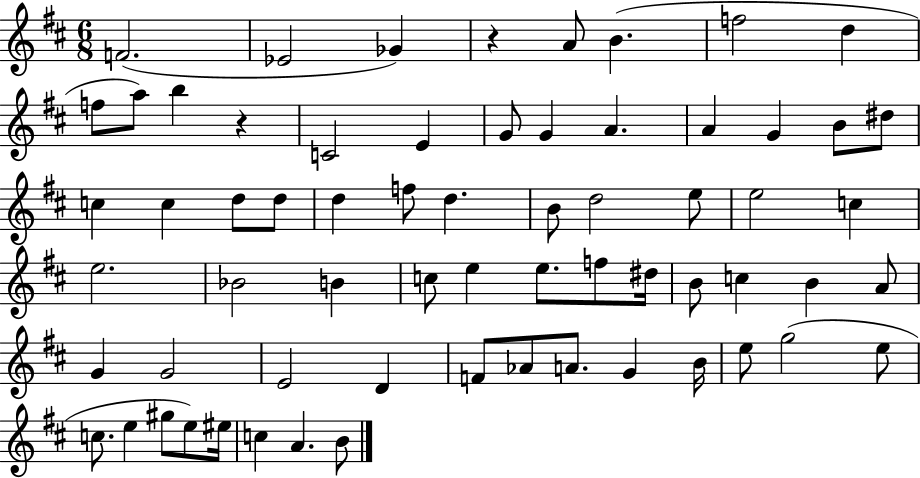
X:1
T:
M:6/8
L:1/8
K:D
(=F6 | _E4 _G2) | z2 A (B3 | =f4 d2 |
=f a) b2 z2 | =C4 E2 | G G2 A3 | A2 G2 B ^d |
=c2 =c2 d d | d2 =f d3 | B d4 e | e4 =c2 |
e6 | _B4 =B2 | =c e2 e3/2 =f ^d/2 | B =c2 B2 A |
G2 G4 | E4 D2 | =F _A =A3/2 G2 B/2 | e (g4 e |
=c3/2 e2 ^g e) ^e/2 | =c2 A3 B |]